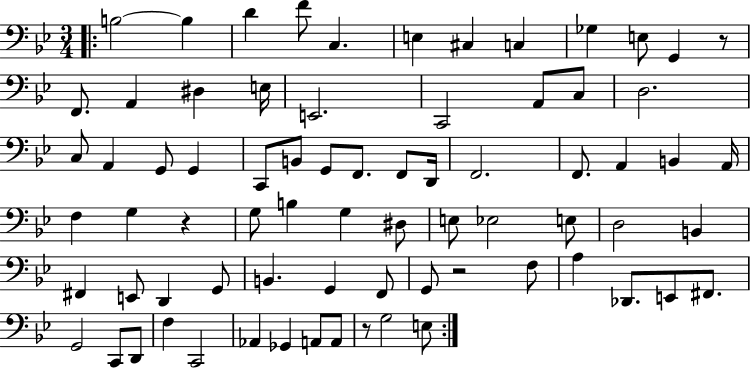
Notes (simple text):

B3/h B3/q D4/q F4/e C3/q. E3/q C#3/q C3/q Gb3/q E3/e G2/q R/e F2/e. A2/q D#3/q E3/s E2/h. C2/h A2/e C3/e D3/h. C3/e A2/q G2/e G2/q C2/e B2/e G2/e F2/e. F2/e D2/s F2/h. F2/e. A2/q B2/q A2/s F3/q G3/q R/q G3/e B3/q G3/q D#3/e E3/e Eb3/h E3/e D3/h B2/q F#2/q E2/e D2/q G2/e B2/q. G2/q F2/e G2/e R/h F3/e A3/q Db2/e. E2/e F#2/e. G2/h C2/e D2/e F3/q C2/h Ab2/q Gb2/q A2/e A2/e R/e G3/h E3/e